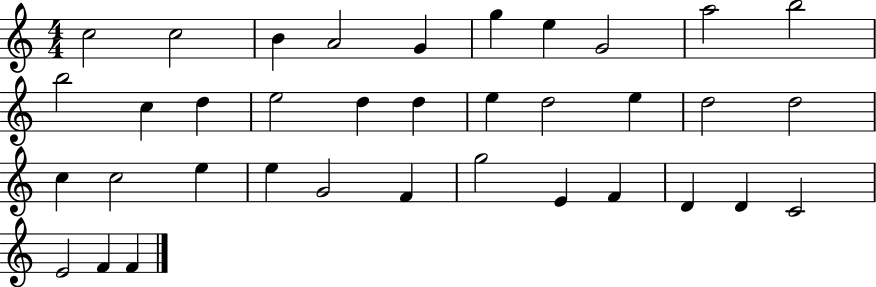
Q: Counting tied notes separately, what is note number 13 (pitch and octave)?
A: D5